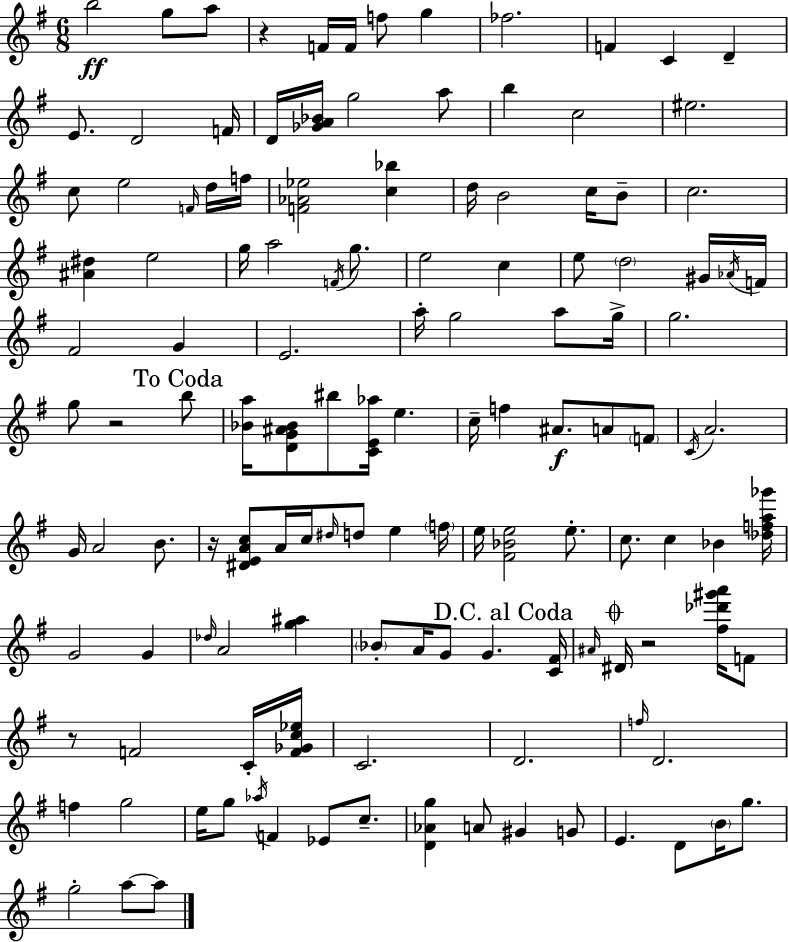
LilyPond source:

{
  \clef treble
  \numericTimeSignature
  \time 6/8
  \key g \major
  b''2\ff g''8 a''8 | r4 f'16 f'16 f''8 g''4 | fes''2. | f'4 c'4 d'4-- | \break e'8. d'2 f'16 | d'16 <ges' a' bes'>16 g''2 a''8 | b''4 c''2 | eis''2. | \break c''8 e''2 \grace { f'16 } d''16 f''16 | <f' aes' ees''>2 <c'' bes''>4 | d''16 b'2 c''16 b'8-- | c''2. | \break <ais' dis''>4 e''2 | g''16 a''2 \acciaccatura { f'16 } g''8. | e''2 c''4 | e''8 \parenthesize d''2 gis'16 \acciaccatura { aes'16 } f'16 | \break fis'2 g'4 | e'2. | a''16-. g''2 a''8 g''16-> | g''2. | \break g''8 r2 b''8 | \once \override Score.RehearsalMark.break-visibility = #begin-of-line-invisible \once \override Score.RehearsalMark.self-alignment-X = #RIGHT \mark "To Coda" <bes' a''>16 <d' g' ais' bes'>8 bis''8 <c' e' aes''>16 e''4. | c''16-- f''4 ais'8.\f a'8 \parenthesize f'8 | \acciaccatura { c'16 } a'2. | \break g'16 a'2 b'8. | r16 <dis' e' a' c''>8 a'16 c''16 \grace { dis''16 } d''8 e''4 \parenthesize f''16 | e''16 <fis' bes' e''>2 e''8.-. | c''8. c''4 bes'4 <des'' f'' a'' ges'''>16 | \break g'2 g'4 | \grace { des''16 } a'2 <g'' ais''>4 | \parenthesize bes'8-. a'16 g'8 g'4. <c' fis'>16 | \once \override Score.RehearsalMark.break-visibility = #begin-of-line-invisible \once \override Score.RehearsalMark.self-alignment-X = #RIGHT \mark "D.C. al Coda" \grace { ais'16 } <>^\markup { \musicglyph "scripts.coda" } dis'16 r2 <fis'' des''' gis''' a'''>16 f'8 | \break r8 f'2 c'16-. <f' ges' c'' ees''>16 | c'2. | d'2. | \grace { f''16 } d'2. | \break f''4 g''2 | e''16 g''8 \acciaccatura { aes''16 } f'4 ees'8 c''8.-- | <d' aes' g''>4 a'8 gis'4 g'8 | e'4. d'8 \parenthesize b'16 g''8. | \break g''2-. a''8~ a''8 | \bar "|."
}